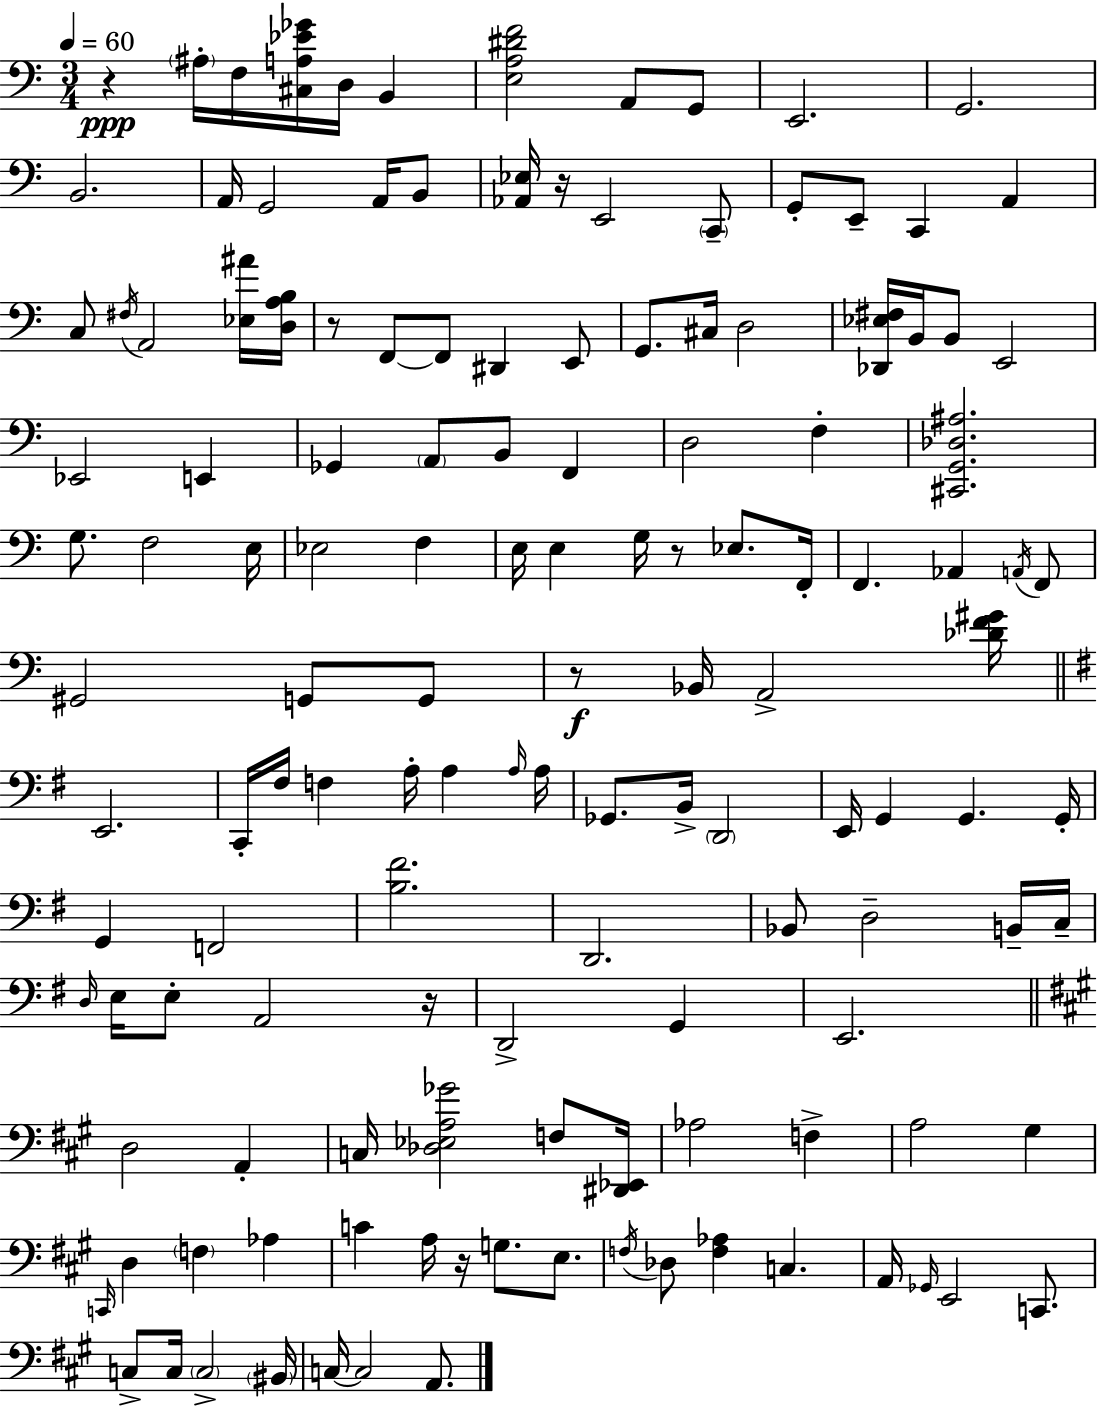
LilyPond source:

{
  \clef bass
  \numericTimeSignature
  \time 3/4
  \key a \minor
  \tempo 4 = 60
  r4\ppp \parenthesize ais16-. f16 <cis a ees' ges'>16 d16 b,4 | <e a dis' f'>2 a,8 g,8 | e,2. | g,2. | \break b,2. | a,16 g,2 a,16 b,8 | <aes, ees>16 r16 e,2 \parenthesize c,8-- | g,8-. e,8-- c,4 a,4 | \break c8 \acciaccatura { fis16 } a,2 <ees ais'>16 <d a b>16 | r8 f,8~ f,8 dis,4 e,8 | g,8. cis16 d2 | <des, ees fis>16 b,16 b,8 e,2 | \break ees,2 e,4 | ges,4 \parenthesize a,8 b,8 f,4 | d2 f4-. | <cis, g, des ais>2. | \break g8. f2 e16 | ees2 f4 | e16 e4 g16 r8 ees8. f,16-. | f,4. aes,4 \acciaccatura { a,16 } f,8 | \break gis,2 g,8 g,8 | r8\f bes,16 a,2-> <des' f' gis'>16 | \bar "||" \break \key g \major e,2. | c,16-. fis16 f4 a16-. a4 \grace { a16 } a16 | ges,8. b,16-> \parenthesize d,2 | e,16 g,4 g,4. g,16-. | \break g,4 f,2 | <b fis'>2. | d,2. | bes,8 d2-- b,16-- c16-- | \break \grace { d16 } e16 e8-. a,2 r16 | d,2-> g,4 | e,2. | \bar "||" \break \key a \major d2 a,4-. | c16 <des ees a ges'>2 f8 <dis, ees,>16 | aes2 f4-> | a2 gis4 | \break \grace { c,16 } d4 \parenthesize f4 aes4 | c'4 a16 r16 g8. e8. | \acciaccatura { f16 } des8 <f aes>4 c4. | a,16 \grace { ges,16 } e,2 c,8. | \break c8-> c16 \parenthesize c2-> \parenthesize bis,16 | c16~ c2 a,8. | \bar "|."
}